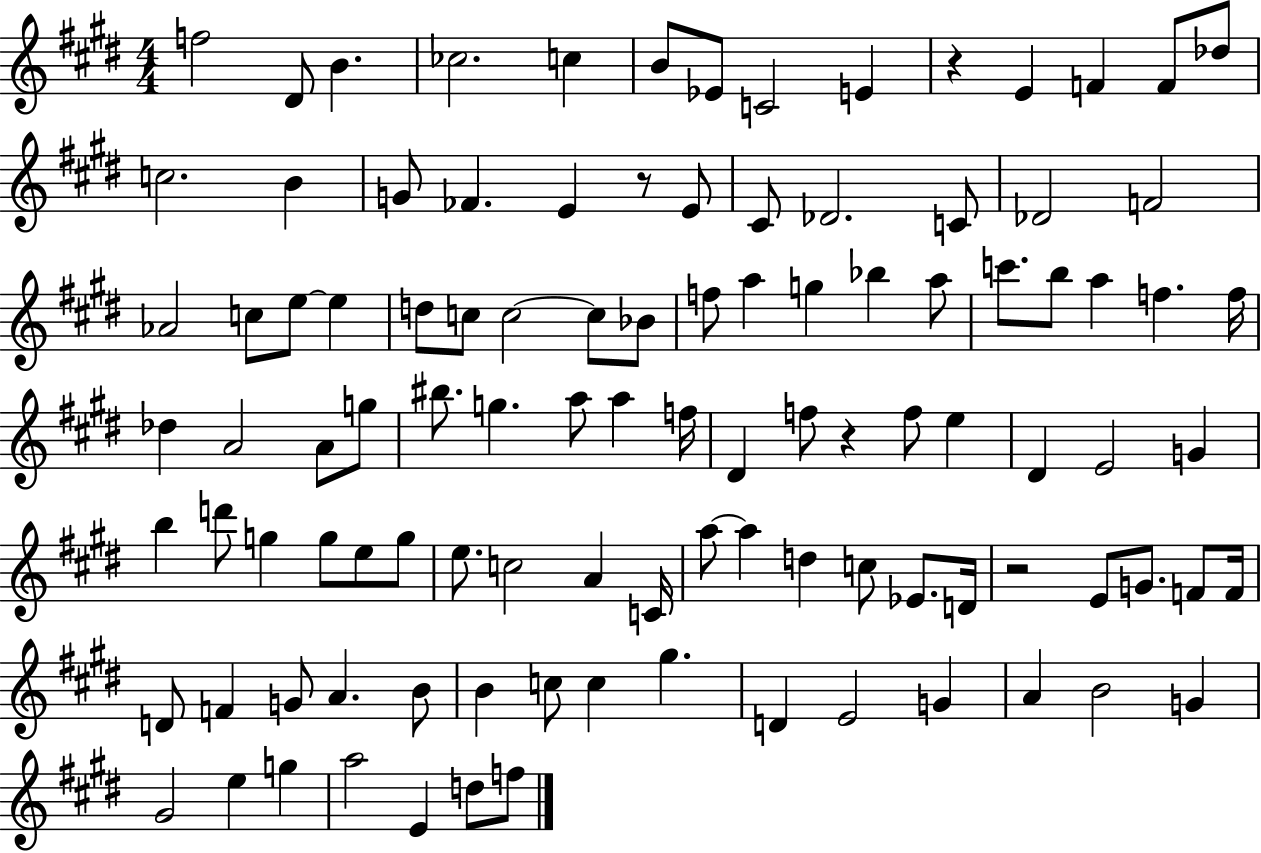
X:1
T:
M:4/4
L:1/8
K:E
=f4 D B3 | _c6 =c2 | B _E =C4 =E2 | z2 E2 =F2 =F _d |
=c6 B2 | =G _F3 E2 z E | C _D6 =C | _D4 =F4 |
_A4 =c e- e2 | =d =c =c4- =c _B | =f a2 =g2 _b2 a | =c'3/2 b a2 =f3 =f/2 |
_d2 A4 A =g | ^b3/2 =g3 a a2 =f/2 | D2 =f z2 =f e2 | D2 E4 =G2 |
b2 =d' =g2 =g e =g | e3/2 =c4 A2 =C/2 | a- a2 =d2 =c _E3/2 =D/2 | z4 E =G3/2 =F =F/2 |
=D =F2 =G A3 B | B2 =c =c2 g3 | =D2 E4 =G2 | A2 B4 =G2 |
G4 e2 =g2 | a4 E2 =d =f |]